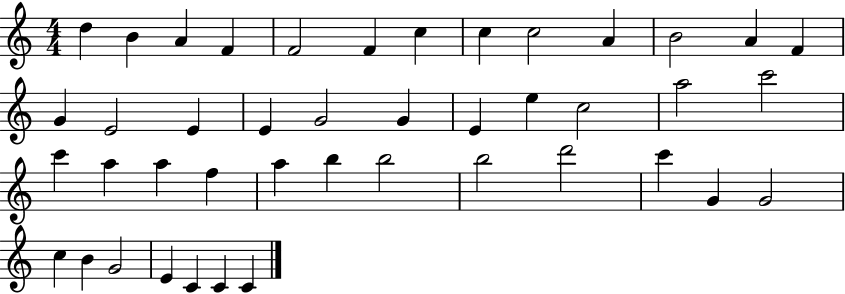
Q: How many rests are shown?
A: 0